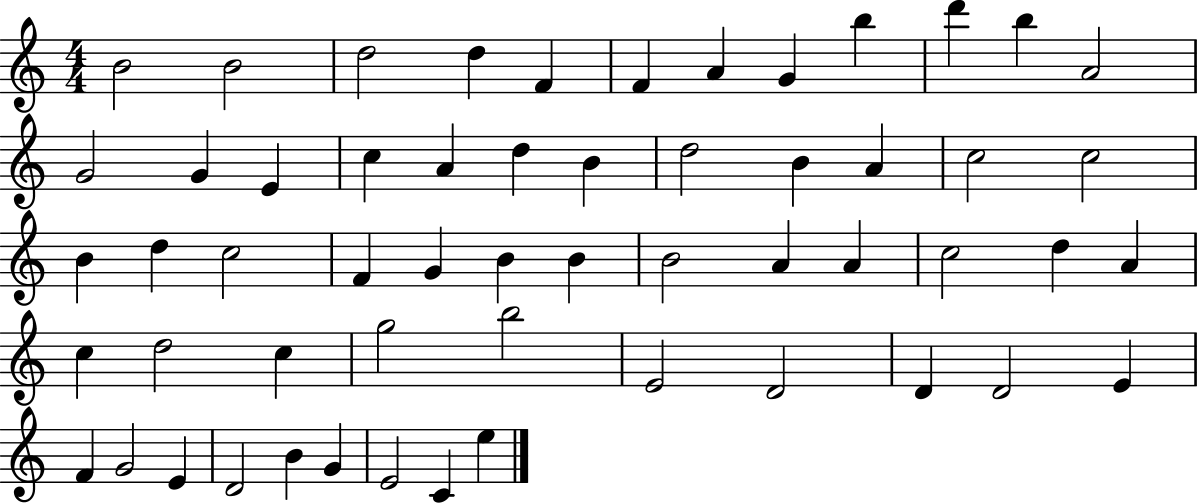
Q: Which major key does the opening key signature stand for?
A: C major